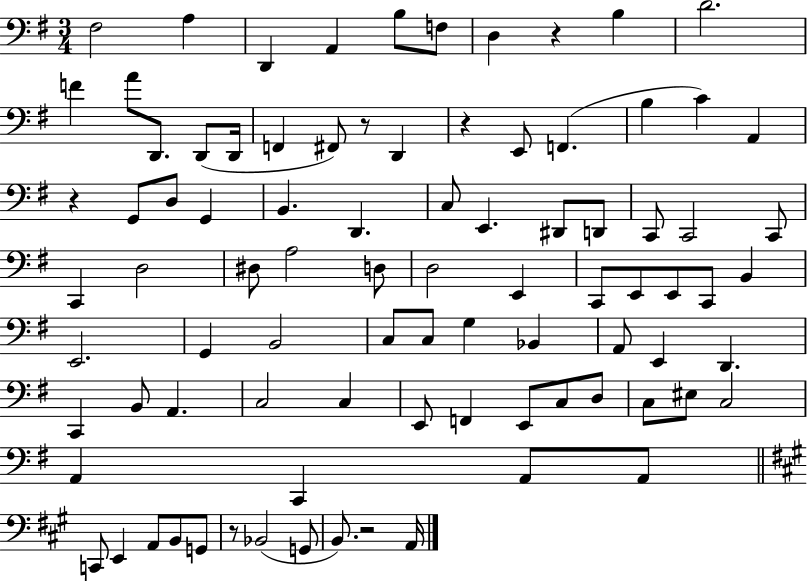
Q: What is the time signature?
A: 3/4